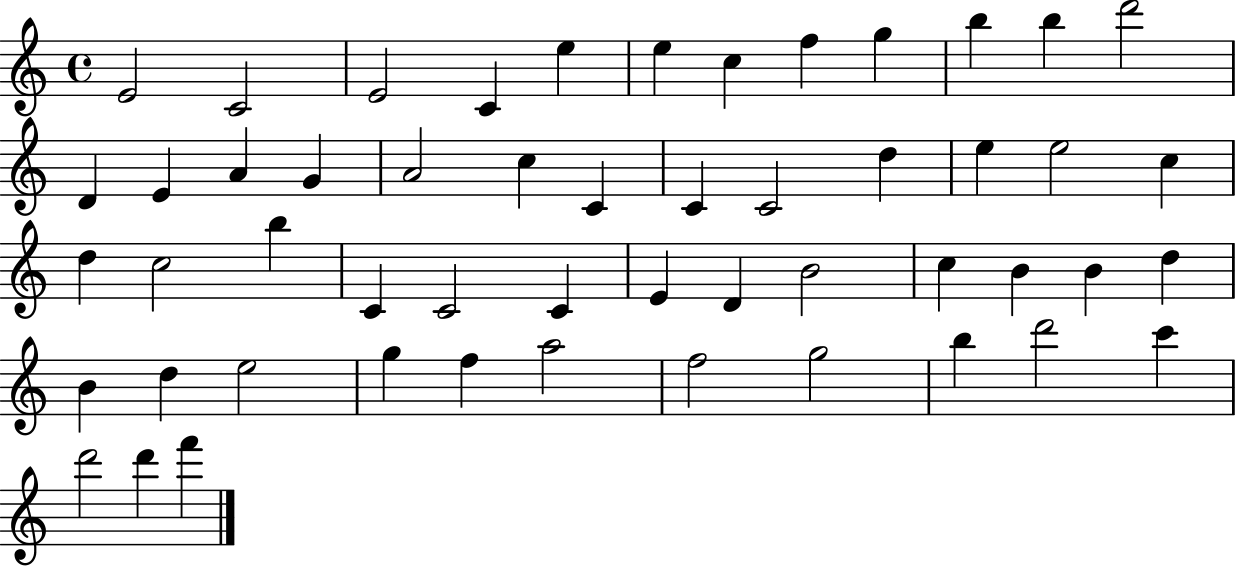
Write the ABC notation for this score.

X:1
T:
M:C
L:1/8
K:C
E4 C4 | E4 C2 e2 | e2 c2 f2 g2 | b2 b2 d'4 |
D2 E2 A2 G2 | A4 c2 C2 | C2 C4 d2 | e2 e4 c2 |
d2 c4 b2 | C2 C4 C2 | E2 D2 B4 | c2 B2 B2 d2 |
B2 d2 e4 | g2 f2 a4 | f4 g4 | b2 d'4 c'2 |
d'4 d'2 f'2 |]